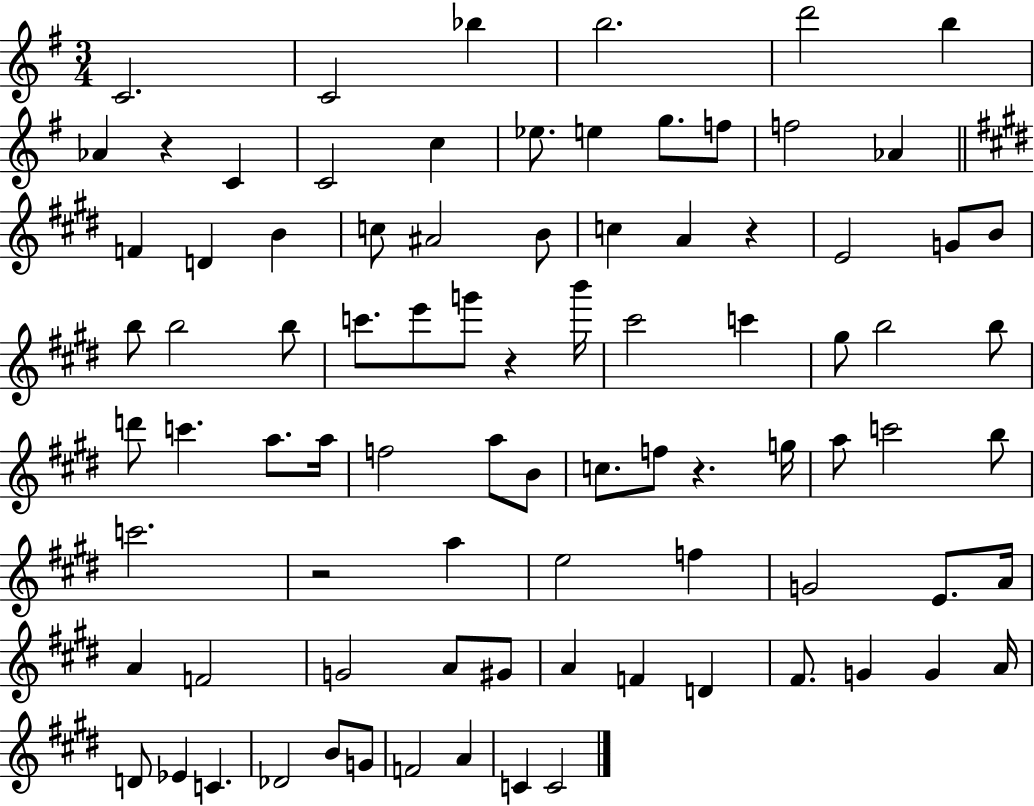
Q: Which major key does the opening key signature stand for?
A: G major